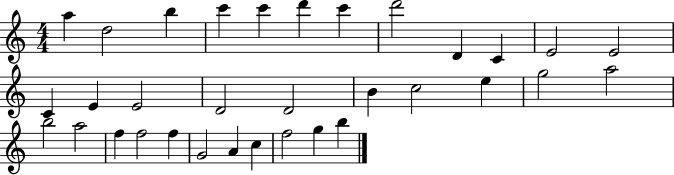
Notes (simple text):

A5/q D5/h B5/q C6/q C6/q D6/q C6/q D6/h D4/q C4/q E4/h E4/h C4/q E4/q E4/h D4/h D4/h B4/q C5/h E5/q G5/h A5/h B5/h A5/h F5/q F5/h F5/q G4/h A4/q C5/q F5/h G5/q B5/q